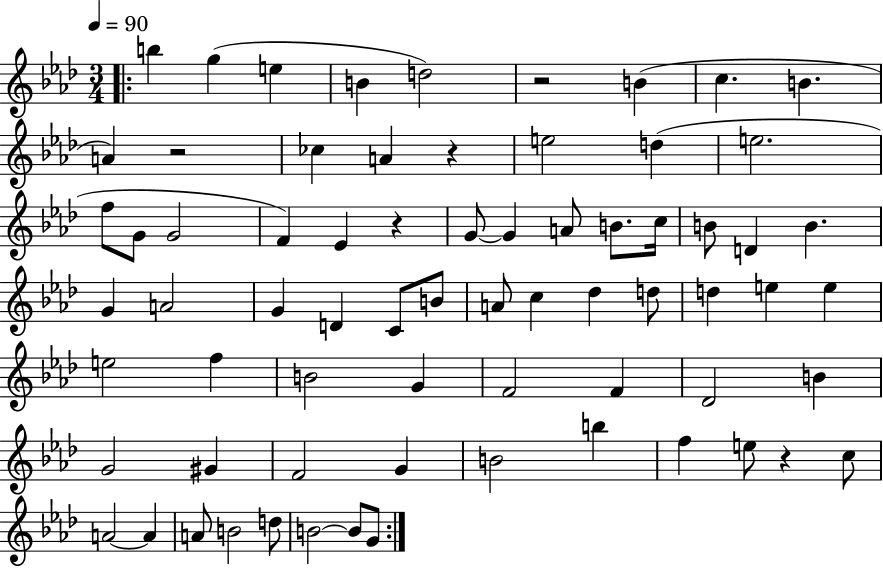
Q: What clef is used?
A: treble